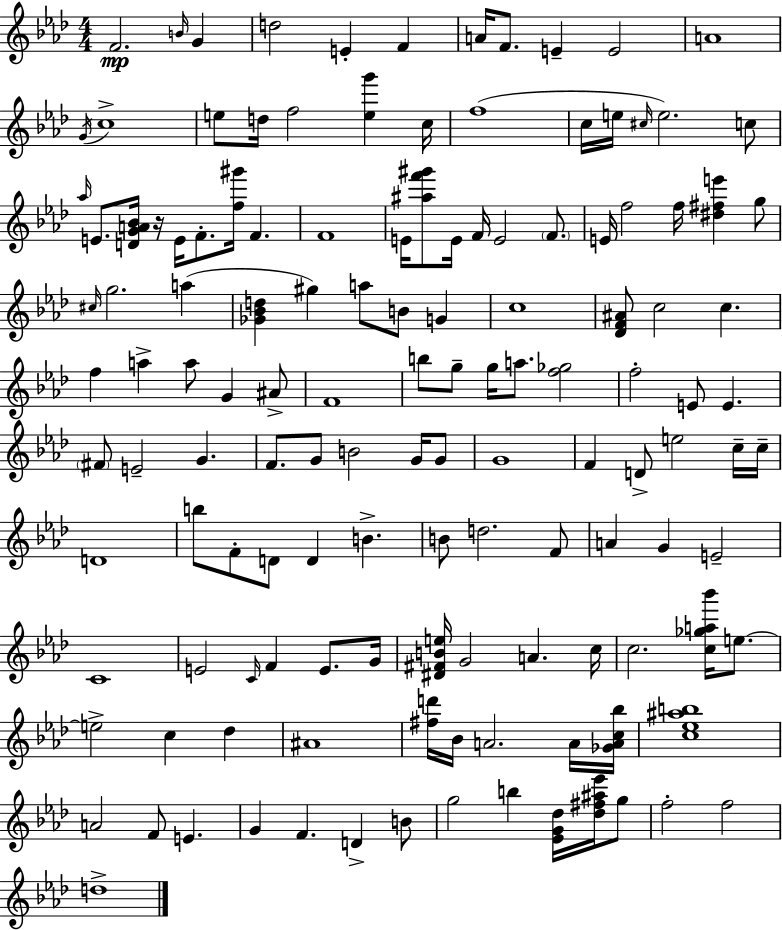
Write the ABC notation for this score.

X:1
T:
M:4/4
L:1/8
K:Ab
!mp!F6 {=B/2} G2 | =d4 .=E2 F2 | =A/2 F3/2 !tenuto!=E2 =E4 | =A8 |
{/G/2} !accent!c8 | =e =d/2 f4 [=eg']2 c/2 | (f8 | c/2 =e/2 {^c/2} =e6) =c |
{a/2} =E3/2 [=DG=AB]/2 z/2 =E/2 .F3/2 [f^g']/2 F3 | F8 | =E/2 [^af'^g'] =E/2 F/2 =E4 F3/2 | =E/2 f4 f/2 [^d^f=e']2 g |
{^c/2} g6 (=a2 | [_GB=d]2 ^g2) =a =B =G2 | c8 | [DF^A] c4 c3 |
f2 !accent!=a2 =a G2 !accent!^A | F8 | =b !tenuto!g g/2 =a3/2 [f_g]4 | .f4 =E =E3 |
^F !tenuto!=E4 G3 | F3/2 G =B4 G/2 G | G8 | F2 !accent!=D =e4 !tenuto!c/2 !tenuto!c/2 |
=D8 | =b .F =D =D2 !accent!=B3 | =B =d6 F | =A2 G2 !tenuto!=E4 |
C8 | =E4 {C/2} F2 =E3/2 G/2 | [^D^F=B=e]/2 G4 =A3 c/2 | c6 [c_g=ab']/2 =e3/2- |
!accent!=e4 c2 d2 | ^A8 | [^f=d']/2 B/2 =A6 =A/2 [_G=Acb]/2 | [ce^a=b]8 |
=A4 F =E3 | G2 F3 !accent!=D2 =B | g4 =b2 [EGd]/2 [d^f^ae']/2 g | .f4 f4 |
!accent!=d8 |]